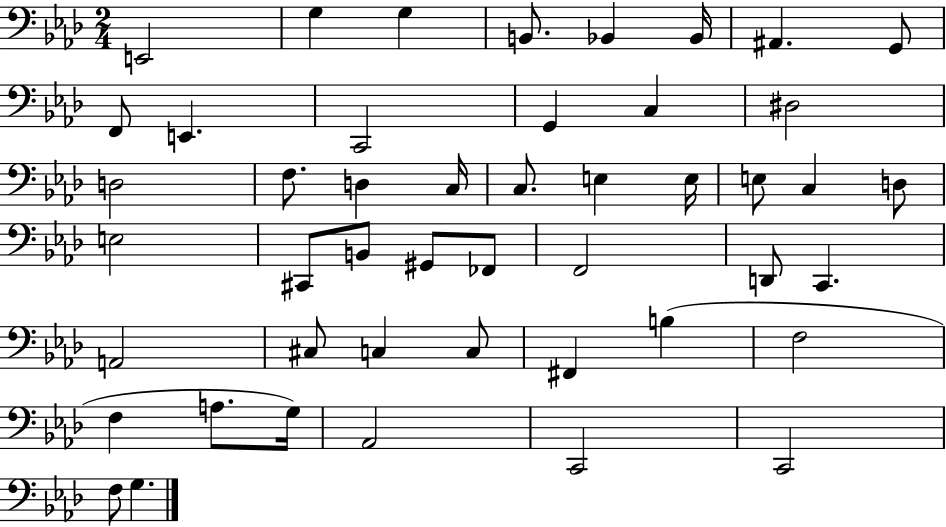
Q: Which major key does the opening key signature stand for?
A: Ab major